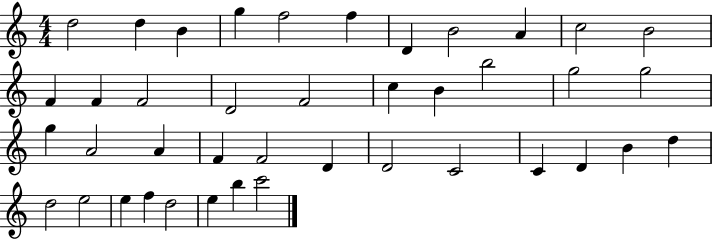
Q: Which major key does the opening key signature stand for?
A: C major